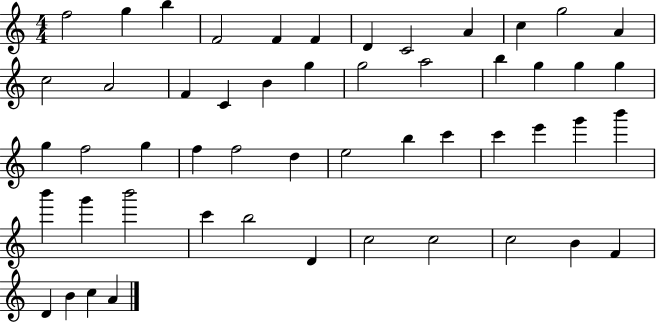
{
  \clef treble
  \numericTimeSignature
  \time 4/4
  \key c \major
  f''2 g''4 b''4 | f'2 f'4 f'4 | d'4 c'2 a'4 | c''4 g''2 a'4 | \break c''2 a'2 | f'4 c'4 b'4 g''4 | g''2 a''2 | b''4 g''4 g''4 g''4 | \break g''4 f''2 g''4 | f''4 f''2 d''4 | e''2 b''4 c'''4 | c'''4 e'''4 g'''4 b'''4 | \break b'''4 g'''4 b'''2 | c'''4 b''2 d'4 | c''2 c''2 | c''2 b'4 f'4 | \break d'4 b'4 c''4 a'4 | \bar "|."
}